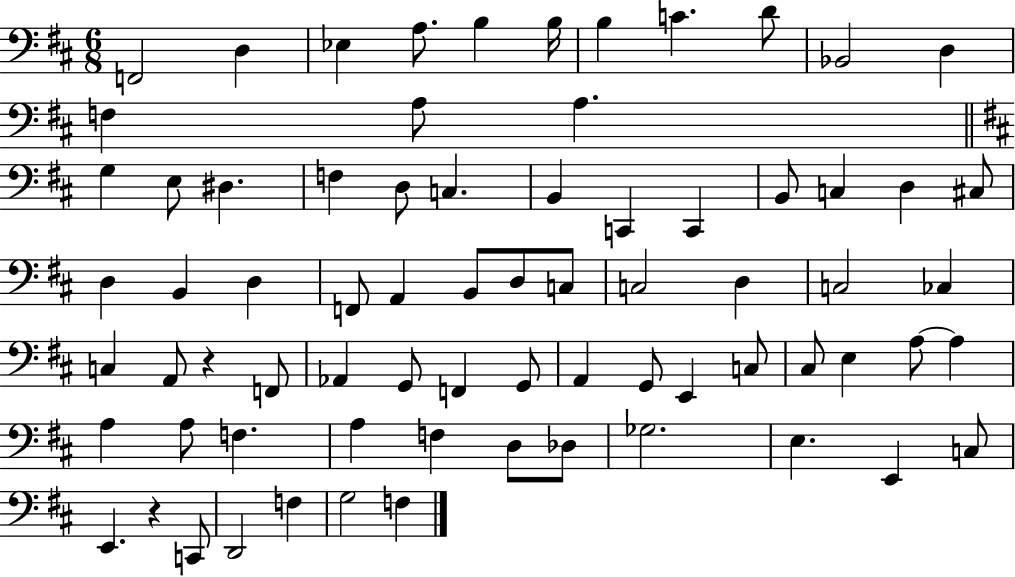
{
  \clef bass
  \numericTimeSignature
  \time 6/8
  \key d \major
  f,2 d4 | ees4 a8. b4 b16 | b4 c'4. d'8 | bes,2 d4 | \break f4 a8 a4. | \bar "||" \break \key b \minor g4 e8 dis4. | f4 d8 c4. | b,4 c,4 c,4 | b,8 c4 d4 cis8 | \break d4 b,4 d4 | f,8 a,4 b,8 d8 c8 | c2 d4 | c2 ces4 | \break c4 a,8 r4 f,8 | aes,4 g,8 f,4 g,8 | a,4 g,8 e,4 c8 | cis8 e4 a8~ a4 | \break a4 a8 f4. | a4 f4 d8 des8 | ges2. | e4. e,4 c8 | \break e,4. r4 c,8 | d,2 f4 | g2 f4 | \bar "|."
}